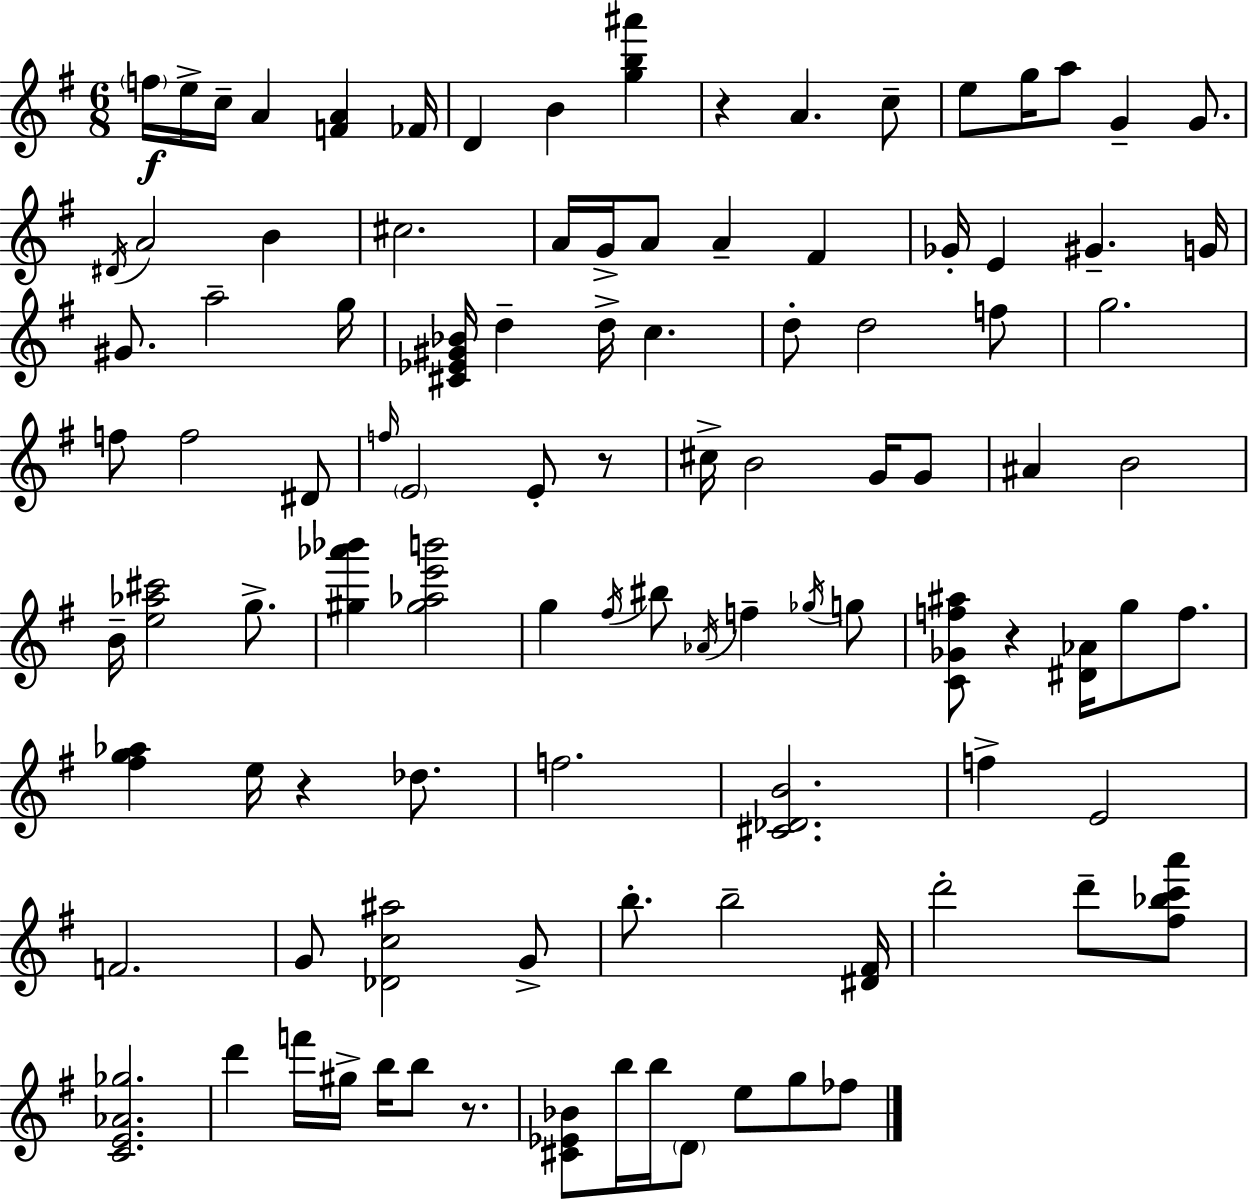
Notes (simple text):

F5/s E5/s C5/s A4/q [F4,A4]/q Fb4/s D4/q B4/q [G5,B5,A#6]/q R/q A4/q. C5/e E5/e G5/s A5/e G4/q G4/e. {D#4/s} A4/h B4/q C#5/h. A4/s G4/s A4/e A4/q F#4/q Gb4/s E4/q G#4/q. G4/s G#4/e. A5/h G5/s [C#4,Eb4,G#4,Bb4]/s D5/q D5/s C5/q. D5/e D5/h F5/e G5/h. F5/e F5/h D#4/e {F5/s} E4/h E4/e R/e C#5/s B4/h G4/s G4/e A#4/q B4/h B4/s [E5,Ab5,C#6]/h G5/e. [G#5,Ab6,Bb6]/q [G#5,Ab5,E6,B6]/h G5/q {F#5/s} B#5/e {Ab4/s} F5/q {Gb5/s} G5/e [C4,Gb4,F5,A#5]/e R/q [D#4,Ab4]/s G5/e F5/e. [F#5,G5,Ab5]/q E5/s R/q Db5/e. F5/h. [C#4,Db4,B4]/h. F5/q E4/h F4/h. G4/e [Db4,C5,A#5]/h G4/e B5/e. B5/h [D#4,F#4]/s D6/h D6/e [F#5,Bb5,C6,A6]/e [C4,E4,Ab4,Gb5]/h. D6/q F6/s G#5/s B5/s B5/e R/e. [C#4,Eb4,Bb4]/e B5/s B5/s D4/e E5/e G5/e Fb5/e